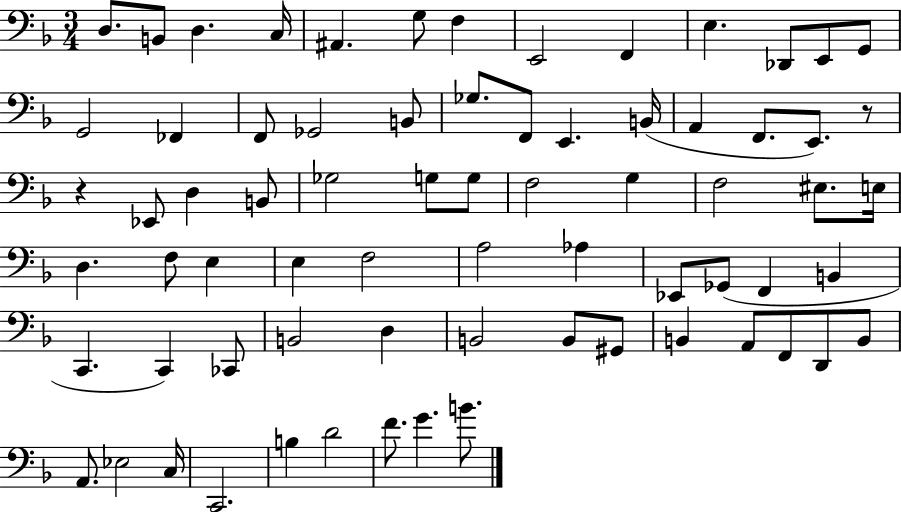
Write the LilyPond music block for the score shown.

{
  \clef bass
  \numericTimeSignature
  \time 3/4
  \key f \major
  d8. b,8 d4. c16 | ais,4. g8 f4 | e,2 f,4 | e4. des,8 e,8 g,8 | \break g,2 fes,4 | f,8 ges,2 b,8 | ges8. f,8 e,4. b,16( | a,4 f,8. e,8.) r8 | \break r4 ees,8 d4 b,8 | ges2 g8 g8 | f2 g4 | f2 eis8. e16 | \break d4. f8 e4 | e4 f2 | a2 aes4 | ees,8 ges,8( f,4 b,4 | \break c,4. c,4) ces,8 | b,2 d4 | b,2 b,8 gis,8 | b,4 a,8 f,8 d,8 b,8 | \break a,8. ees2 c16 | c,2. | b4 d'2 | f'8. g'4. b'8. | \break \bar "|."
}